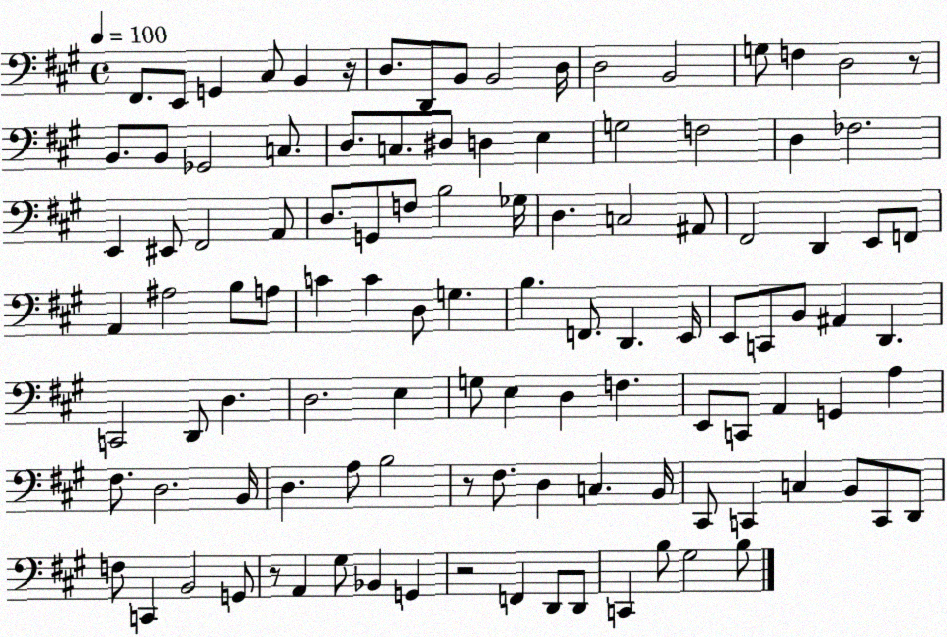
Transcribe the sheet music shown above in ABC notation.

X:1
T:
M:C
L:1/8
Q:1/4=100
K:A clef=bass
F,,3/2 E,, =G,,2 C, B,,2 z/2 | D,3/2 D,, B,, B,,4 D,/2 | D,4 B,,4 | =G, =F,2 D,4 z |
B,,3/2 B,, _G,,4 =C,3/2 | D,3/2 =C,3/2 ^D, =D,2 E,2 | =G,4 =F,4 | D,2 _F,6 |
E,,2 ^E,, F,,4 A,, | D,3/2 =G,, =F, B,4 _G,/2 | D,3 =C,4 ^A,, | F,,4 D,,2 E,, =F,, |
A,,2 ^A,4 B, =A, | =C2 =C2 D, =G,3 | B,3 =F,,3/2 D,,3 E,,/2 | E,, =C,, B,, ^A,,2 D,,3 |
=C,,4 D,, D,3 | D,6 E,2 | =G, E,2 D,2 =F,3 | E,, =C,, A,,2 =G,,2 A,2 |
F,3/2 D,6 B,,/2 | D,3 A, B,4 | z F,3/2 D,2 =C,3 B,,/2 | C,, =C,,2 =C,2 B,, =C,, D,, |
=F, =C,,2 B,,4 =G,, | z A,,2 G, _B,,2 =G,,2 | z4 =F,,2 D,, D,, | =C,,2 B, G,4 B, |]